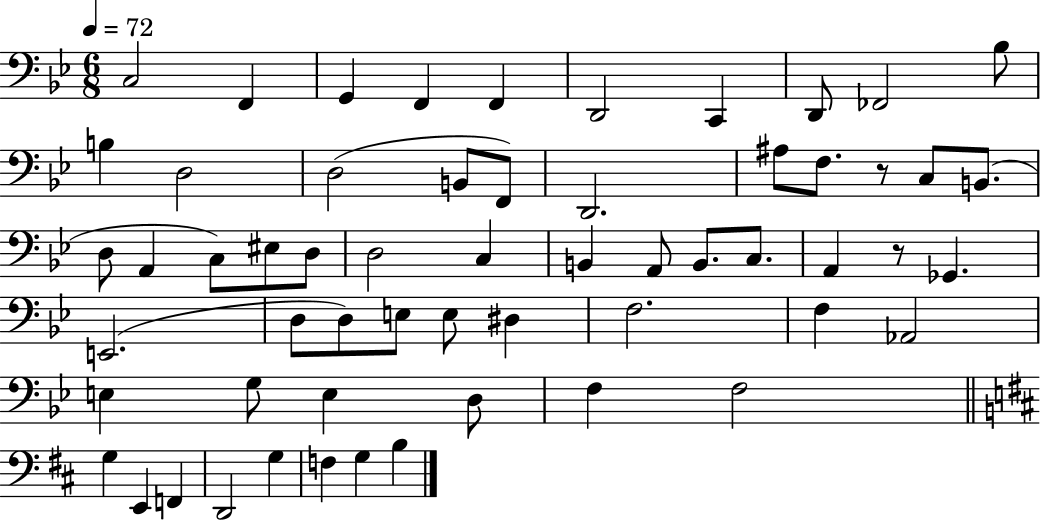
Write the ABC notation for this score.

X:1
T:
M:6/8
L:1/8
Q:1/4=72
K:Bb clef=bass
C,4 F,,2 | G,,2 F,,2 F,,2 | D,,4 C,,2 | D,, _F,,4 B, |
=B,2 D,4 | (D,4 =B,, F,,) | D,,6 | ^A, F,3/2 z C, (=B,,3/2 |
D, A,,2 C,) ^E, D, | D,4 C,2 | =B,,2 A,, =B,,3/2 C,3/2 | A,,2 z _G,,3 |
(=E,,6 | D, D,) =E, =E, ^D,2 | F,6 | F,2 _A,,4 |
=E,2 G, =E,2 D, | F,2 F,4 ||
K:D clef=bass
G,2 E,,2 =F,,2 | D,,4 G,2 | =F,2 G,2 B,2 |]